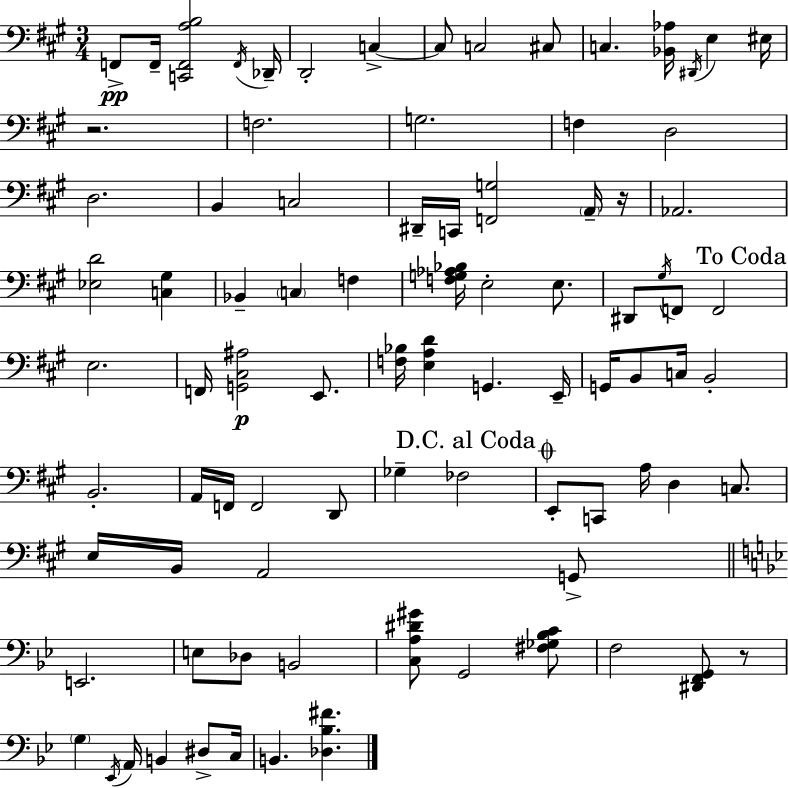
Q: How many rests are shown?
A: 3